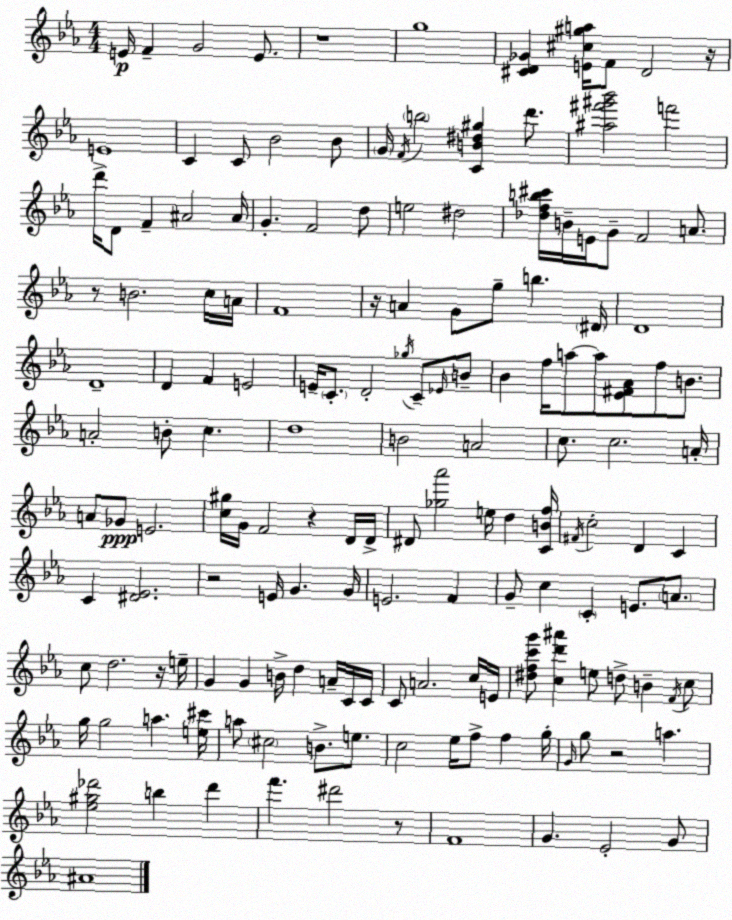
X:1
T:
M:4/4
L:1/8
K:Cm
!p!=E/2 !tenuto!F2 G4 =E3/2 | z8 | g8 | [^CD_G]2 [=E^c^g=a]/2 F D4 z/2 |
=E8 | C2 C B4 B | G/2 {/F/2} =b4 [C=B^d^g]2 =d'3/2 | [^a^f'^g'b']4 =f'4 |
!accent!d'/2 D !tenuto!F2 ^A4 ^A/2 | .G3 F4 d | =e4 ^d4 | [_df=b^c']/2 !tenuto!=B/2 =E/2 !tenuto!G F4 =A3/2 |
z =B6 c/2 =A/2 | F8 | z/2 =A2 G !tenuto!g =b3 ^D/2 | D8 |
!tenuto!D8 | D2 F2 =E4 | !tenuto!=E/2 .C3/2 .D4 {/_g/2} !tenuto!C {_E/2} !tenuto!=B | B2 f/2 =a- =a [E^F_A] =f =B3/2 |
.=A4 .=B c3 | d8 | =B4 =A4 | c3/2 c6 .=A/2 |
=A !ppp!_G =E6 | [c^g]/2 =G/2 F4 z2 D/2 !accent!D/2 | ^D [_ga']4 =e/2 =d2 [C=Bf]/2 | {/^F/2} .c4 D2 C2 |
C2 [^DE]6 | z4 =E/2 G3 G/2 | =E6 F2 | !tenuto!G c2 .C2 =E3/2 =A3/2 |
c d6 z/2 !tenuto!=e/2 | G2 G2 !accent!=B/2 d2 !tenuto!=A/2 C/2 C/2 | C =A6 c/2 =E/2 | [^dfc'g'] [c=d'^a']2 =e !accent!=d !tenuto!=B2 {/F/2} c |
g/2 g4 =a3 [=e^c']/2 | =a ^c4 !accent!=B3/2 =e3/2 | c4 e/2 !accent!f f2 .g/2 | {G/2} g z4 =a3 |
[e^g_d']4 =b2 _d'2 | f'3 ^d'4 z | F8 | G3 .E4 G |
^A8 |]